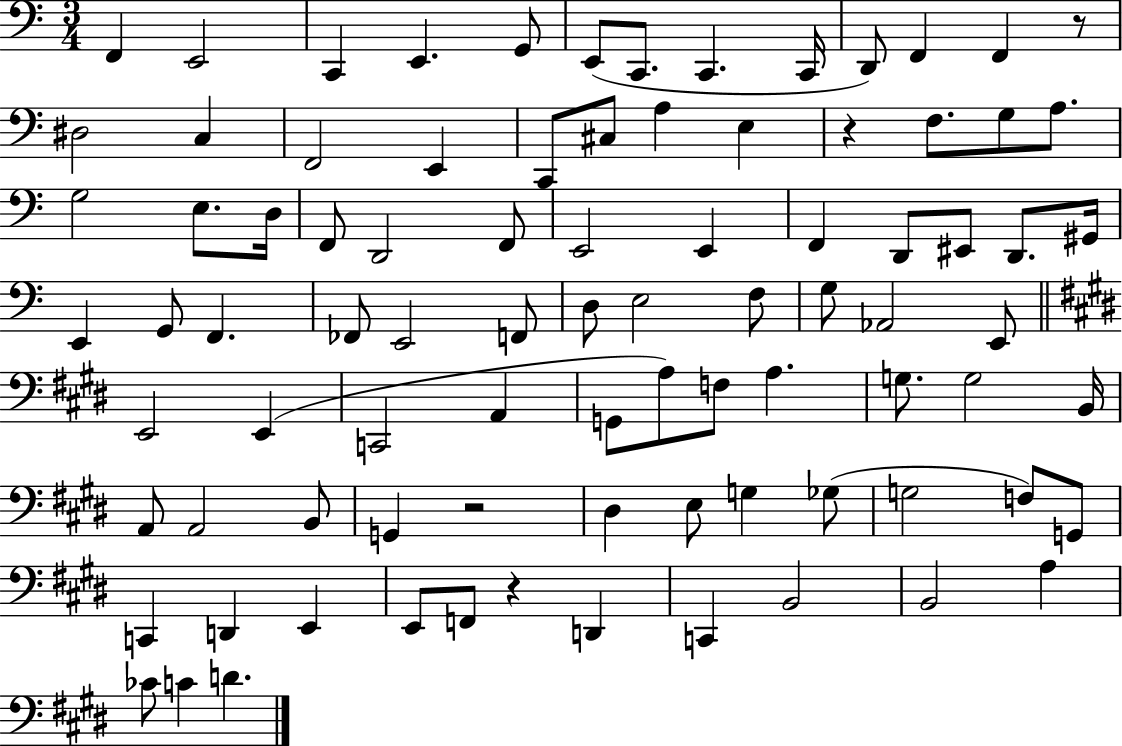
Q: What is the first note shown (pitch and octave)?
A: F2